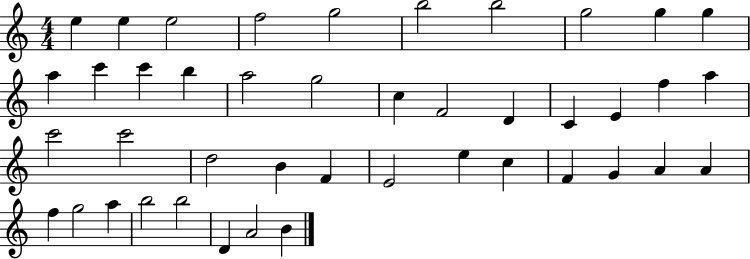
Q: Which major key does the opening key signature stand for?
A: C major